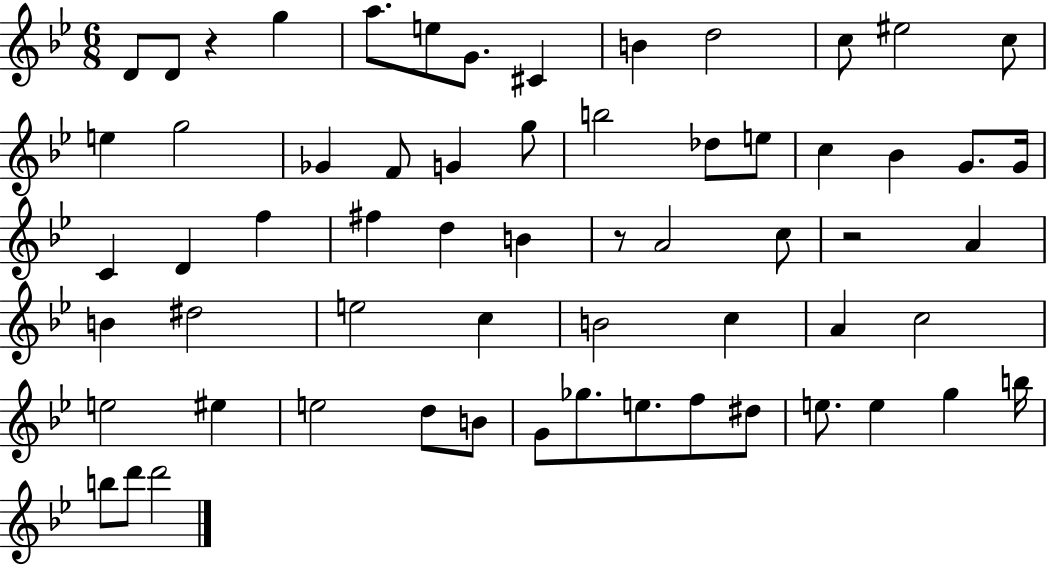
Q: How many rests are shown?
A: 3